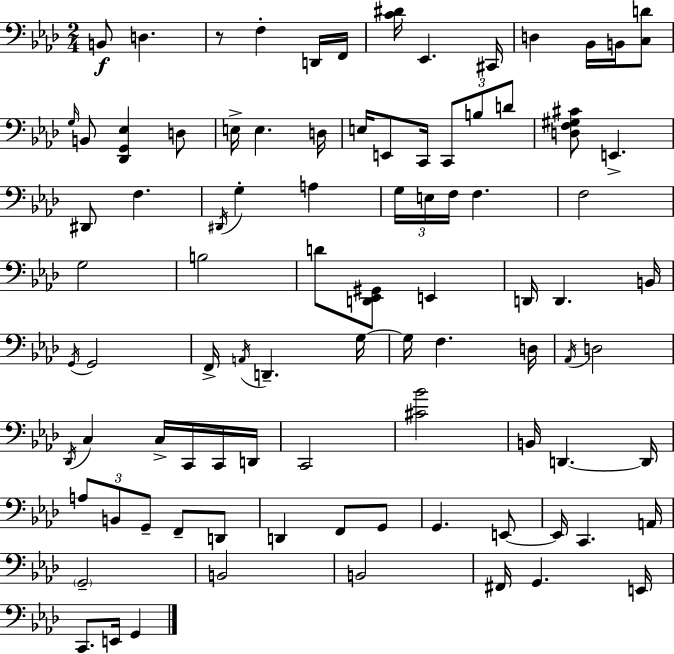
B2/e D3/q. R/e F3/q D2/s F2/s [C4,D#4]/s Eb2/q. C#2/s D3/q Bb2/s B2/s [C3,D4]/e {G3/s} B2/e [Db2,G2,Eb3]/q D3/e E3/s E3/q. D3/s E3/s E2/e C2/s 3(C2/e B3/e D4/e) [D3,F3,G#3,C#4]/e E2/q. D#2/e F3/q. {D#2/s} G3/q A3/q 3(G3/s E3/s F3/s) F3/q. F3/h G3/h B3/h D4/e [D2,Eb2,G#2]/e E2/q D2/s D2/q. B2/s {G2/s} G2/h F2/s {A2/s} D2/q. G3/s G3/s F3/q. D3/s {Ab2/s} D3/h {Db2/s} C3/q C3/s C2/s C2/s D2/s C2/h [C#4,Bb4]/h B2/s D2/q. D2/s 3(A3/e B2/e G2/e) F2/e D2/e D2/q F2/e G2/e G2/q. E2/e E2/s C2/q. A2/s G2/h B2/h B2/h F#2/s G2/q. E2/s C2/e. E2/s G2/q